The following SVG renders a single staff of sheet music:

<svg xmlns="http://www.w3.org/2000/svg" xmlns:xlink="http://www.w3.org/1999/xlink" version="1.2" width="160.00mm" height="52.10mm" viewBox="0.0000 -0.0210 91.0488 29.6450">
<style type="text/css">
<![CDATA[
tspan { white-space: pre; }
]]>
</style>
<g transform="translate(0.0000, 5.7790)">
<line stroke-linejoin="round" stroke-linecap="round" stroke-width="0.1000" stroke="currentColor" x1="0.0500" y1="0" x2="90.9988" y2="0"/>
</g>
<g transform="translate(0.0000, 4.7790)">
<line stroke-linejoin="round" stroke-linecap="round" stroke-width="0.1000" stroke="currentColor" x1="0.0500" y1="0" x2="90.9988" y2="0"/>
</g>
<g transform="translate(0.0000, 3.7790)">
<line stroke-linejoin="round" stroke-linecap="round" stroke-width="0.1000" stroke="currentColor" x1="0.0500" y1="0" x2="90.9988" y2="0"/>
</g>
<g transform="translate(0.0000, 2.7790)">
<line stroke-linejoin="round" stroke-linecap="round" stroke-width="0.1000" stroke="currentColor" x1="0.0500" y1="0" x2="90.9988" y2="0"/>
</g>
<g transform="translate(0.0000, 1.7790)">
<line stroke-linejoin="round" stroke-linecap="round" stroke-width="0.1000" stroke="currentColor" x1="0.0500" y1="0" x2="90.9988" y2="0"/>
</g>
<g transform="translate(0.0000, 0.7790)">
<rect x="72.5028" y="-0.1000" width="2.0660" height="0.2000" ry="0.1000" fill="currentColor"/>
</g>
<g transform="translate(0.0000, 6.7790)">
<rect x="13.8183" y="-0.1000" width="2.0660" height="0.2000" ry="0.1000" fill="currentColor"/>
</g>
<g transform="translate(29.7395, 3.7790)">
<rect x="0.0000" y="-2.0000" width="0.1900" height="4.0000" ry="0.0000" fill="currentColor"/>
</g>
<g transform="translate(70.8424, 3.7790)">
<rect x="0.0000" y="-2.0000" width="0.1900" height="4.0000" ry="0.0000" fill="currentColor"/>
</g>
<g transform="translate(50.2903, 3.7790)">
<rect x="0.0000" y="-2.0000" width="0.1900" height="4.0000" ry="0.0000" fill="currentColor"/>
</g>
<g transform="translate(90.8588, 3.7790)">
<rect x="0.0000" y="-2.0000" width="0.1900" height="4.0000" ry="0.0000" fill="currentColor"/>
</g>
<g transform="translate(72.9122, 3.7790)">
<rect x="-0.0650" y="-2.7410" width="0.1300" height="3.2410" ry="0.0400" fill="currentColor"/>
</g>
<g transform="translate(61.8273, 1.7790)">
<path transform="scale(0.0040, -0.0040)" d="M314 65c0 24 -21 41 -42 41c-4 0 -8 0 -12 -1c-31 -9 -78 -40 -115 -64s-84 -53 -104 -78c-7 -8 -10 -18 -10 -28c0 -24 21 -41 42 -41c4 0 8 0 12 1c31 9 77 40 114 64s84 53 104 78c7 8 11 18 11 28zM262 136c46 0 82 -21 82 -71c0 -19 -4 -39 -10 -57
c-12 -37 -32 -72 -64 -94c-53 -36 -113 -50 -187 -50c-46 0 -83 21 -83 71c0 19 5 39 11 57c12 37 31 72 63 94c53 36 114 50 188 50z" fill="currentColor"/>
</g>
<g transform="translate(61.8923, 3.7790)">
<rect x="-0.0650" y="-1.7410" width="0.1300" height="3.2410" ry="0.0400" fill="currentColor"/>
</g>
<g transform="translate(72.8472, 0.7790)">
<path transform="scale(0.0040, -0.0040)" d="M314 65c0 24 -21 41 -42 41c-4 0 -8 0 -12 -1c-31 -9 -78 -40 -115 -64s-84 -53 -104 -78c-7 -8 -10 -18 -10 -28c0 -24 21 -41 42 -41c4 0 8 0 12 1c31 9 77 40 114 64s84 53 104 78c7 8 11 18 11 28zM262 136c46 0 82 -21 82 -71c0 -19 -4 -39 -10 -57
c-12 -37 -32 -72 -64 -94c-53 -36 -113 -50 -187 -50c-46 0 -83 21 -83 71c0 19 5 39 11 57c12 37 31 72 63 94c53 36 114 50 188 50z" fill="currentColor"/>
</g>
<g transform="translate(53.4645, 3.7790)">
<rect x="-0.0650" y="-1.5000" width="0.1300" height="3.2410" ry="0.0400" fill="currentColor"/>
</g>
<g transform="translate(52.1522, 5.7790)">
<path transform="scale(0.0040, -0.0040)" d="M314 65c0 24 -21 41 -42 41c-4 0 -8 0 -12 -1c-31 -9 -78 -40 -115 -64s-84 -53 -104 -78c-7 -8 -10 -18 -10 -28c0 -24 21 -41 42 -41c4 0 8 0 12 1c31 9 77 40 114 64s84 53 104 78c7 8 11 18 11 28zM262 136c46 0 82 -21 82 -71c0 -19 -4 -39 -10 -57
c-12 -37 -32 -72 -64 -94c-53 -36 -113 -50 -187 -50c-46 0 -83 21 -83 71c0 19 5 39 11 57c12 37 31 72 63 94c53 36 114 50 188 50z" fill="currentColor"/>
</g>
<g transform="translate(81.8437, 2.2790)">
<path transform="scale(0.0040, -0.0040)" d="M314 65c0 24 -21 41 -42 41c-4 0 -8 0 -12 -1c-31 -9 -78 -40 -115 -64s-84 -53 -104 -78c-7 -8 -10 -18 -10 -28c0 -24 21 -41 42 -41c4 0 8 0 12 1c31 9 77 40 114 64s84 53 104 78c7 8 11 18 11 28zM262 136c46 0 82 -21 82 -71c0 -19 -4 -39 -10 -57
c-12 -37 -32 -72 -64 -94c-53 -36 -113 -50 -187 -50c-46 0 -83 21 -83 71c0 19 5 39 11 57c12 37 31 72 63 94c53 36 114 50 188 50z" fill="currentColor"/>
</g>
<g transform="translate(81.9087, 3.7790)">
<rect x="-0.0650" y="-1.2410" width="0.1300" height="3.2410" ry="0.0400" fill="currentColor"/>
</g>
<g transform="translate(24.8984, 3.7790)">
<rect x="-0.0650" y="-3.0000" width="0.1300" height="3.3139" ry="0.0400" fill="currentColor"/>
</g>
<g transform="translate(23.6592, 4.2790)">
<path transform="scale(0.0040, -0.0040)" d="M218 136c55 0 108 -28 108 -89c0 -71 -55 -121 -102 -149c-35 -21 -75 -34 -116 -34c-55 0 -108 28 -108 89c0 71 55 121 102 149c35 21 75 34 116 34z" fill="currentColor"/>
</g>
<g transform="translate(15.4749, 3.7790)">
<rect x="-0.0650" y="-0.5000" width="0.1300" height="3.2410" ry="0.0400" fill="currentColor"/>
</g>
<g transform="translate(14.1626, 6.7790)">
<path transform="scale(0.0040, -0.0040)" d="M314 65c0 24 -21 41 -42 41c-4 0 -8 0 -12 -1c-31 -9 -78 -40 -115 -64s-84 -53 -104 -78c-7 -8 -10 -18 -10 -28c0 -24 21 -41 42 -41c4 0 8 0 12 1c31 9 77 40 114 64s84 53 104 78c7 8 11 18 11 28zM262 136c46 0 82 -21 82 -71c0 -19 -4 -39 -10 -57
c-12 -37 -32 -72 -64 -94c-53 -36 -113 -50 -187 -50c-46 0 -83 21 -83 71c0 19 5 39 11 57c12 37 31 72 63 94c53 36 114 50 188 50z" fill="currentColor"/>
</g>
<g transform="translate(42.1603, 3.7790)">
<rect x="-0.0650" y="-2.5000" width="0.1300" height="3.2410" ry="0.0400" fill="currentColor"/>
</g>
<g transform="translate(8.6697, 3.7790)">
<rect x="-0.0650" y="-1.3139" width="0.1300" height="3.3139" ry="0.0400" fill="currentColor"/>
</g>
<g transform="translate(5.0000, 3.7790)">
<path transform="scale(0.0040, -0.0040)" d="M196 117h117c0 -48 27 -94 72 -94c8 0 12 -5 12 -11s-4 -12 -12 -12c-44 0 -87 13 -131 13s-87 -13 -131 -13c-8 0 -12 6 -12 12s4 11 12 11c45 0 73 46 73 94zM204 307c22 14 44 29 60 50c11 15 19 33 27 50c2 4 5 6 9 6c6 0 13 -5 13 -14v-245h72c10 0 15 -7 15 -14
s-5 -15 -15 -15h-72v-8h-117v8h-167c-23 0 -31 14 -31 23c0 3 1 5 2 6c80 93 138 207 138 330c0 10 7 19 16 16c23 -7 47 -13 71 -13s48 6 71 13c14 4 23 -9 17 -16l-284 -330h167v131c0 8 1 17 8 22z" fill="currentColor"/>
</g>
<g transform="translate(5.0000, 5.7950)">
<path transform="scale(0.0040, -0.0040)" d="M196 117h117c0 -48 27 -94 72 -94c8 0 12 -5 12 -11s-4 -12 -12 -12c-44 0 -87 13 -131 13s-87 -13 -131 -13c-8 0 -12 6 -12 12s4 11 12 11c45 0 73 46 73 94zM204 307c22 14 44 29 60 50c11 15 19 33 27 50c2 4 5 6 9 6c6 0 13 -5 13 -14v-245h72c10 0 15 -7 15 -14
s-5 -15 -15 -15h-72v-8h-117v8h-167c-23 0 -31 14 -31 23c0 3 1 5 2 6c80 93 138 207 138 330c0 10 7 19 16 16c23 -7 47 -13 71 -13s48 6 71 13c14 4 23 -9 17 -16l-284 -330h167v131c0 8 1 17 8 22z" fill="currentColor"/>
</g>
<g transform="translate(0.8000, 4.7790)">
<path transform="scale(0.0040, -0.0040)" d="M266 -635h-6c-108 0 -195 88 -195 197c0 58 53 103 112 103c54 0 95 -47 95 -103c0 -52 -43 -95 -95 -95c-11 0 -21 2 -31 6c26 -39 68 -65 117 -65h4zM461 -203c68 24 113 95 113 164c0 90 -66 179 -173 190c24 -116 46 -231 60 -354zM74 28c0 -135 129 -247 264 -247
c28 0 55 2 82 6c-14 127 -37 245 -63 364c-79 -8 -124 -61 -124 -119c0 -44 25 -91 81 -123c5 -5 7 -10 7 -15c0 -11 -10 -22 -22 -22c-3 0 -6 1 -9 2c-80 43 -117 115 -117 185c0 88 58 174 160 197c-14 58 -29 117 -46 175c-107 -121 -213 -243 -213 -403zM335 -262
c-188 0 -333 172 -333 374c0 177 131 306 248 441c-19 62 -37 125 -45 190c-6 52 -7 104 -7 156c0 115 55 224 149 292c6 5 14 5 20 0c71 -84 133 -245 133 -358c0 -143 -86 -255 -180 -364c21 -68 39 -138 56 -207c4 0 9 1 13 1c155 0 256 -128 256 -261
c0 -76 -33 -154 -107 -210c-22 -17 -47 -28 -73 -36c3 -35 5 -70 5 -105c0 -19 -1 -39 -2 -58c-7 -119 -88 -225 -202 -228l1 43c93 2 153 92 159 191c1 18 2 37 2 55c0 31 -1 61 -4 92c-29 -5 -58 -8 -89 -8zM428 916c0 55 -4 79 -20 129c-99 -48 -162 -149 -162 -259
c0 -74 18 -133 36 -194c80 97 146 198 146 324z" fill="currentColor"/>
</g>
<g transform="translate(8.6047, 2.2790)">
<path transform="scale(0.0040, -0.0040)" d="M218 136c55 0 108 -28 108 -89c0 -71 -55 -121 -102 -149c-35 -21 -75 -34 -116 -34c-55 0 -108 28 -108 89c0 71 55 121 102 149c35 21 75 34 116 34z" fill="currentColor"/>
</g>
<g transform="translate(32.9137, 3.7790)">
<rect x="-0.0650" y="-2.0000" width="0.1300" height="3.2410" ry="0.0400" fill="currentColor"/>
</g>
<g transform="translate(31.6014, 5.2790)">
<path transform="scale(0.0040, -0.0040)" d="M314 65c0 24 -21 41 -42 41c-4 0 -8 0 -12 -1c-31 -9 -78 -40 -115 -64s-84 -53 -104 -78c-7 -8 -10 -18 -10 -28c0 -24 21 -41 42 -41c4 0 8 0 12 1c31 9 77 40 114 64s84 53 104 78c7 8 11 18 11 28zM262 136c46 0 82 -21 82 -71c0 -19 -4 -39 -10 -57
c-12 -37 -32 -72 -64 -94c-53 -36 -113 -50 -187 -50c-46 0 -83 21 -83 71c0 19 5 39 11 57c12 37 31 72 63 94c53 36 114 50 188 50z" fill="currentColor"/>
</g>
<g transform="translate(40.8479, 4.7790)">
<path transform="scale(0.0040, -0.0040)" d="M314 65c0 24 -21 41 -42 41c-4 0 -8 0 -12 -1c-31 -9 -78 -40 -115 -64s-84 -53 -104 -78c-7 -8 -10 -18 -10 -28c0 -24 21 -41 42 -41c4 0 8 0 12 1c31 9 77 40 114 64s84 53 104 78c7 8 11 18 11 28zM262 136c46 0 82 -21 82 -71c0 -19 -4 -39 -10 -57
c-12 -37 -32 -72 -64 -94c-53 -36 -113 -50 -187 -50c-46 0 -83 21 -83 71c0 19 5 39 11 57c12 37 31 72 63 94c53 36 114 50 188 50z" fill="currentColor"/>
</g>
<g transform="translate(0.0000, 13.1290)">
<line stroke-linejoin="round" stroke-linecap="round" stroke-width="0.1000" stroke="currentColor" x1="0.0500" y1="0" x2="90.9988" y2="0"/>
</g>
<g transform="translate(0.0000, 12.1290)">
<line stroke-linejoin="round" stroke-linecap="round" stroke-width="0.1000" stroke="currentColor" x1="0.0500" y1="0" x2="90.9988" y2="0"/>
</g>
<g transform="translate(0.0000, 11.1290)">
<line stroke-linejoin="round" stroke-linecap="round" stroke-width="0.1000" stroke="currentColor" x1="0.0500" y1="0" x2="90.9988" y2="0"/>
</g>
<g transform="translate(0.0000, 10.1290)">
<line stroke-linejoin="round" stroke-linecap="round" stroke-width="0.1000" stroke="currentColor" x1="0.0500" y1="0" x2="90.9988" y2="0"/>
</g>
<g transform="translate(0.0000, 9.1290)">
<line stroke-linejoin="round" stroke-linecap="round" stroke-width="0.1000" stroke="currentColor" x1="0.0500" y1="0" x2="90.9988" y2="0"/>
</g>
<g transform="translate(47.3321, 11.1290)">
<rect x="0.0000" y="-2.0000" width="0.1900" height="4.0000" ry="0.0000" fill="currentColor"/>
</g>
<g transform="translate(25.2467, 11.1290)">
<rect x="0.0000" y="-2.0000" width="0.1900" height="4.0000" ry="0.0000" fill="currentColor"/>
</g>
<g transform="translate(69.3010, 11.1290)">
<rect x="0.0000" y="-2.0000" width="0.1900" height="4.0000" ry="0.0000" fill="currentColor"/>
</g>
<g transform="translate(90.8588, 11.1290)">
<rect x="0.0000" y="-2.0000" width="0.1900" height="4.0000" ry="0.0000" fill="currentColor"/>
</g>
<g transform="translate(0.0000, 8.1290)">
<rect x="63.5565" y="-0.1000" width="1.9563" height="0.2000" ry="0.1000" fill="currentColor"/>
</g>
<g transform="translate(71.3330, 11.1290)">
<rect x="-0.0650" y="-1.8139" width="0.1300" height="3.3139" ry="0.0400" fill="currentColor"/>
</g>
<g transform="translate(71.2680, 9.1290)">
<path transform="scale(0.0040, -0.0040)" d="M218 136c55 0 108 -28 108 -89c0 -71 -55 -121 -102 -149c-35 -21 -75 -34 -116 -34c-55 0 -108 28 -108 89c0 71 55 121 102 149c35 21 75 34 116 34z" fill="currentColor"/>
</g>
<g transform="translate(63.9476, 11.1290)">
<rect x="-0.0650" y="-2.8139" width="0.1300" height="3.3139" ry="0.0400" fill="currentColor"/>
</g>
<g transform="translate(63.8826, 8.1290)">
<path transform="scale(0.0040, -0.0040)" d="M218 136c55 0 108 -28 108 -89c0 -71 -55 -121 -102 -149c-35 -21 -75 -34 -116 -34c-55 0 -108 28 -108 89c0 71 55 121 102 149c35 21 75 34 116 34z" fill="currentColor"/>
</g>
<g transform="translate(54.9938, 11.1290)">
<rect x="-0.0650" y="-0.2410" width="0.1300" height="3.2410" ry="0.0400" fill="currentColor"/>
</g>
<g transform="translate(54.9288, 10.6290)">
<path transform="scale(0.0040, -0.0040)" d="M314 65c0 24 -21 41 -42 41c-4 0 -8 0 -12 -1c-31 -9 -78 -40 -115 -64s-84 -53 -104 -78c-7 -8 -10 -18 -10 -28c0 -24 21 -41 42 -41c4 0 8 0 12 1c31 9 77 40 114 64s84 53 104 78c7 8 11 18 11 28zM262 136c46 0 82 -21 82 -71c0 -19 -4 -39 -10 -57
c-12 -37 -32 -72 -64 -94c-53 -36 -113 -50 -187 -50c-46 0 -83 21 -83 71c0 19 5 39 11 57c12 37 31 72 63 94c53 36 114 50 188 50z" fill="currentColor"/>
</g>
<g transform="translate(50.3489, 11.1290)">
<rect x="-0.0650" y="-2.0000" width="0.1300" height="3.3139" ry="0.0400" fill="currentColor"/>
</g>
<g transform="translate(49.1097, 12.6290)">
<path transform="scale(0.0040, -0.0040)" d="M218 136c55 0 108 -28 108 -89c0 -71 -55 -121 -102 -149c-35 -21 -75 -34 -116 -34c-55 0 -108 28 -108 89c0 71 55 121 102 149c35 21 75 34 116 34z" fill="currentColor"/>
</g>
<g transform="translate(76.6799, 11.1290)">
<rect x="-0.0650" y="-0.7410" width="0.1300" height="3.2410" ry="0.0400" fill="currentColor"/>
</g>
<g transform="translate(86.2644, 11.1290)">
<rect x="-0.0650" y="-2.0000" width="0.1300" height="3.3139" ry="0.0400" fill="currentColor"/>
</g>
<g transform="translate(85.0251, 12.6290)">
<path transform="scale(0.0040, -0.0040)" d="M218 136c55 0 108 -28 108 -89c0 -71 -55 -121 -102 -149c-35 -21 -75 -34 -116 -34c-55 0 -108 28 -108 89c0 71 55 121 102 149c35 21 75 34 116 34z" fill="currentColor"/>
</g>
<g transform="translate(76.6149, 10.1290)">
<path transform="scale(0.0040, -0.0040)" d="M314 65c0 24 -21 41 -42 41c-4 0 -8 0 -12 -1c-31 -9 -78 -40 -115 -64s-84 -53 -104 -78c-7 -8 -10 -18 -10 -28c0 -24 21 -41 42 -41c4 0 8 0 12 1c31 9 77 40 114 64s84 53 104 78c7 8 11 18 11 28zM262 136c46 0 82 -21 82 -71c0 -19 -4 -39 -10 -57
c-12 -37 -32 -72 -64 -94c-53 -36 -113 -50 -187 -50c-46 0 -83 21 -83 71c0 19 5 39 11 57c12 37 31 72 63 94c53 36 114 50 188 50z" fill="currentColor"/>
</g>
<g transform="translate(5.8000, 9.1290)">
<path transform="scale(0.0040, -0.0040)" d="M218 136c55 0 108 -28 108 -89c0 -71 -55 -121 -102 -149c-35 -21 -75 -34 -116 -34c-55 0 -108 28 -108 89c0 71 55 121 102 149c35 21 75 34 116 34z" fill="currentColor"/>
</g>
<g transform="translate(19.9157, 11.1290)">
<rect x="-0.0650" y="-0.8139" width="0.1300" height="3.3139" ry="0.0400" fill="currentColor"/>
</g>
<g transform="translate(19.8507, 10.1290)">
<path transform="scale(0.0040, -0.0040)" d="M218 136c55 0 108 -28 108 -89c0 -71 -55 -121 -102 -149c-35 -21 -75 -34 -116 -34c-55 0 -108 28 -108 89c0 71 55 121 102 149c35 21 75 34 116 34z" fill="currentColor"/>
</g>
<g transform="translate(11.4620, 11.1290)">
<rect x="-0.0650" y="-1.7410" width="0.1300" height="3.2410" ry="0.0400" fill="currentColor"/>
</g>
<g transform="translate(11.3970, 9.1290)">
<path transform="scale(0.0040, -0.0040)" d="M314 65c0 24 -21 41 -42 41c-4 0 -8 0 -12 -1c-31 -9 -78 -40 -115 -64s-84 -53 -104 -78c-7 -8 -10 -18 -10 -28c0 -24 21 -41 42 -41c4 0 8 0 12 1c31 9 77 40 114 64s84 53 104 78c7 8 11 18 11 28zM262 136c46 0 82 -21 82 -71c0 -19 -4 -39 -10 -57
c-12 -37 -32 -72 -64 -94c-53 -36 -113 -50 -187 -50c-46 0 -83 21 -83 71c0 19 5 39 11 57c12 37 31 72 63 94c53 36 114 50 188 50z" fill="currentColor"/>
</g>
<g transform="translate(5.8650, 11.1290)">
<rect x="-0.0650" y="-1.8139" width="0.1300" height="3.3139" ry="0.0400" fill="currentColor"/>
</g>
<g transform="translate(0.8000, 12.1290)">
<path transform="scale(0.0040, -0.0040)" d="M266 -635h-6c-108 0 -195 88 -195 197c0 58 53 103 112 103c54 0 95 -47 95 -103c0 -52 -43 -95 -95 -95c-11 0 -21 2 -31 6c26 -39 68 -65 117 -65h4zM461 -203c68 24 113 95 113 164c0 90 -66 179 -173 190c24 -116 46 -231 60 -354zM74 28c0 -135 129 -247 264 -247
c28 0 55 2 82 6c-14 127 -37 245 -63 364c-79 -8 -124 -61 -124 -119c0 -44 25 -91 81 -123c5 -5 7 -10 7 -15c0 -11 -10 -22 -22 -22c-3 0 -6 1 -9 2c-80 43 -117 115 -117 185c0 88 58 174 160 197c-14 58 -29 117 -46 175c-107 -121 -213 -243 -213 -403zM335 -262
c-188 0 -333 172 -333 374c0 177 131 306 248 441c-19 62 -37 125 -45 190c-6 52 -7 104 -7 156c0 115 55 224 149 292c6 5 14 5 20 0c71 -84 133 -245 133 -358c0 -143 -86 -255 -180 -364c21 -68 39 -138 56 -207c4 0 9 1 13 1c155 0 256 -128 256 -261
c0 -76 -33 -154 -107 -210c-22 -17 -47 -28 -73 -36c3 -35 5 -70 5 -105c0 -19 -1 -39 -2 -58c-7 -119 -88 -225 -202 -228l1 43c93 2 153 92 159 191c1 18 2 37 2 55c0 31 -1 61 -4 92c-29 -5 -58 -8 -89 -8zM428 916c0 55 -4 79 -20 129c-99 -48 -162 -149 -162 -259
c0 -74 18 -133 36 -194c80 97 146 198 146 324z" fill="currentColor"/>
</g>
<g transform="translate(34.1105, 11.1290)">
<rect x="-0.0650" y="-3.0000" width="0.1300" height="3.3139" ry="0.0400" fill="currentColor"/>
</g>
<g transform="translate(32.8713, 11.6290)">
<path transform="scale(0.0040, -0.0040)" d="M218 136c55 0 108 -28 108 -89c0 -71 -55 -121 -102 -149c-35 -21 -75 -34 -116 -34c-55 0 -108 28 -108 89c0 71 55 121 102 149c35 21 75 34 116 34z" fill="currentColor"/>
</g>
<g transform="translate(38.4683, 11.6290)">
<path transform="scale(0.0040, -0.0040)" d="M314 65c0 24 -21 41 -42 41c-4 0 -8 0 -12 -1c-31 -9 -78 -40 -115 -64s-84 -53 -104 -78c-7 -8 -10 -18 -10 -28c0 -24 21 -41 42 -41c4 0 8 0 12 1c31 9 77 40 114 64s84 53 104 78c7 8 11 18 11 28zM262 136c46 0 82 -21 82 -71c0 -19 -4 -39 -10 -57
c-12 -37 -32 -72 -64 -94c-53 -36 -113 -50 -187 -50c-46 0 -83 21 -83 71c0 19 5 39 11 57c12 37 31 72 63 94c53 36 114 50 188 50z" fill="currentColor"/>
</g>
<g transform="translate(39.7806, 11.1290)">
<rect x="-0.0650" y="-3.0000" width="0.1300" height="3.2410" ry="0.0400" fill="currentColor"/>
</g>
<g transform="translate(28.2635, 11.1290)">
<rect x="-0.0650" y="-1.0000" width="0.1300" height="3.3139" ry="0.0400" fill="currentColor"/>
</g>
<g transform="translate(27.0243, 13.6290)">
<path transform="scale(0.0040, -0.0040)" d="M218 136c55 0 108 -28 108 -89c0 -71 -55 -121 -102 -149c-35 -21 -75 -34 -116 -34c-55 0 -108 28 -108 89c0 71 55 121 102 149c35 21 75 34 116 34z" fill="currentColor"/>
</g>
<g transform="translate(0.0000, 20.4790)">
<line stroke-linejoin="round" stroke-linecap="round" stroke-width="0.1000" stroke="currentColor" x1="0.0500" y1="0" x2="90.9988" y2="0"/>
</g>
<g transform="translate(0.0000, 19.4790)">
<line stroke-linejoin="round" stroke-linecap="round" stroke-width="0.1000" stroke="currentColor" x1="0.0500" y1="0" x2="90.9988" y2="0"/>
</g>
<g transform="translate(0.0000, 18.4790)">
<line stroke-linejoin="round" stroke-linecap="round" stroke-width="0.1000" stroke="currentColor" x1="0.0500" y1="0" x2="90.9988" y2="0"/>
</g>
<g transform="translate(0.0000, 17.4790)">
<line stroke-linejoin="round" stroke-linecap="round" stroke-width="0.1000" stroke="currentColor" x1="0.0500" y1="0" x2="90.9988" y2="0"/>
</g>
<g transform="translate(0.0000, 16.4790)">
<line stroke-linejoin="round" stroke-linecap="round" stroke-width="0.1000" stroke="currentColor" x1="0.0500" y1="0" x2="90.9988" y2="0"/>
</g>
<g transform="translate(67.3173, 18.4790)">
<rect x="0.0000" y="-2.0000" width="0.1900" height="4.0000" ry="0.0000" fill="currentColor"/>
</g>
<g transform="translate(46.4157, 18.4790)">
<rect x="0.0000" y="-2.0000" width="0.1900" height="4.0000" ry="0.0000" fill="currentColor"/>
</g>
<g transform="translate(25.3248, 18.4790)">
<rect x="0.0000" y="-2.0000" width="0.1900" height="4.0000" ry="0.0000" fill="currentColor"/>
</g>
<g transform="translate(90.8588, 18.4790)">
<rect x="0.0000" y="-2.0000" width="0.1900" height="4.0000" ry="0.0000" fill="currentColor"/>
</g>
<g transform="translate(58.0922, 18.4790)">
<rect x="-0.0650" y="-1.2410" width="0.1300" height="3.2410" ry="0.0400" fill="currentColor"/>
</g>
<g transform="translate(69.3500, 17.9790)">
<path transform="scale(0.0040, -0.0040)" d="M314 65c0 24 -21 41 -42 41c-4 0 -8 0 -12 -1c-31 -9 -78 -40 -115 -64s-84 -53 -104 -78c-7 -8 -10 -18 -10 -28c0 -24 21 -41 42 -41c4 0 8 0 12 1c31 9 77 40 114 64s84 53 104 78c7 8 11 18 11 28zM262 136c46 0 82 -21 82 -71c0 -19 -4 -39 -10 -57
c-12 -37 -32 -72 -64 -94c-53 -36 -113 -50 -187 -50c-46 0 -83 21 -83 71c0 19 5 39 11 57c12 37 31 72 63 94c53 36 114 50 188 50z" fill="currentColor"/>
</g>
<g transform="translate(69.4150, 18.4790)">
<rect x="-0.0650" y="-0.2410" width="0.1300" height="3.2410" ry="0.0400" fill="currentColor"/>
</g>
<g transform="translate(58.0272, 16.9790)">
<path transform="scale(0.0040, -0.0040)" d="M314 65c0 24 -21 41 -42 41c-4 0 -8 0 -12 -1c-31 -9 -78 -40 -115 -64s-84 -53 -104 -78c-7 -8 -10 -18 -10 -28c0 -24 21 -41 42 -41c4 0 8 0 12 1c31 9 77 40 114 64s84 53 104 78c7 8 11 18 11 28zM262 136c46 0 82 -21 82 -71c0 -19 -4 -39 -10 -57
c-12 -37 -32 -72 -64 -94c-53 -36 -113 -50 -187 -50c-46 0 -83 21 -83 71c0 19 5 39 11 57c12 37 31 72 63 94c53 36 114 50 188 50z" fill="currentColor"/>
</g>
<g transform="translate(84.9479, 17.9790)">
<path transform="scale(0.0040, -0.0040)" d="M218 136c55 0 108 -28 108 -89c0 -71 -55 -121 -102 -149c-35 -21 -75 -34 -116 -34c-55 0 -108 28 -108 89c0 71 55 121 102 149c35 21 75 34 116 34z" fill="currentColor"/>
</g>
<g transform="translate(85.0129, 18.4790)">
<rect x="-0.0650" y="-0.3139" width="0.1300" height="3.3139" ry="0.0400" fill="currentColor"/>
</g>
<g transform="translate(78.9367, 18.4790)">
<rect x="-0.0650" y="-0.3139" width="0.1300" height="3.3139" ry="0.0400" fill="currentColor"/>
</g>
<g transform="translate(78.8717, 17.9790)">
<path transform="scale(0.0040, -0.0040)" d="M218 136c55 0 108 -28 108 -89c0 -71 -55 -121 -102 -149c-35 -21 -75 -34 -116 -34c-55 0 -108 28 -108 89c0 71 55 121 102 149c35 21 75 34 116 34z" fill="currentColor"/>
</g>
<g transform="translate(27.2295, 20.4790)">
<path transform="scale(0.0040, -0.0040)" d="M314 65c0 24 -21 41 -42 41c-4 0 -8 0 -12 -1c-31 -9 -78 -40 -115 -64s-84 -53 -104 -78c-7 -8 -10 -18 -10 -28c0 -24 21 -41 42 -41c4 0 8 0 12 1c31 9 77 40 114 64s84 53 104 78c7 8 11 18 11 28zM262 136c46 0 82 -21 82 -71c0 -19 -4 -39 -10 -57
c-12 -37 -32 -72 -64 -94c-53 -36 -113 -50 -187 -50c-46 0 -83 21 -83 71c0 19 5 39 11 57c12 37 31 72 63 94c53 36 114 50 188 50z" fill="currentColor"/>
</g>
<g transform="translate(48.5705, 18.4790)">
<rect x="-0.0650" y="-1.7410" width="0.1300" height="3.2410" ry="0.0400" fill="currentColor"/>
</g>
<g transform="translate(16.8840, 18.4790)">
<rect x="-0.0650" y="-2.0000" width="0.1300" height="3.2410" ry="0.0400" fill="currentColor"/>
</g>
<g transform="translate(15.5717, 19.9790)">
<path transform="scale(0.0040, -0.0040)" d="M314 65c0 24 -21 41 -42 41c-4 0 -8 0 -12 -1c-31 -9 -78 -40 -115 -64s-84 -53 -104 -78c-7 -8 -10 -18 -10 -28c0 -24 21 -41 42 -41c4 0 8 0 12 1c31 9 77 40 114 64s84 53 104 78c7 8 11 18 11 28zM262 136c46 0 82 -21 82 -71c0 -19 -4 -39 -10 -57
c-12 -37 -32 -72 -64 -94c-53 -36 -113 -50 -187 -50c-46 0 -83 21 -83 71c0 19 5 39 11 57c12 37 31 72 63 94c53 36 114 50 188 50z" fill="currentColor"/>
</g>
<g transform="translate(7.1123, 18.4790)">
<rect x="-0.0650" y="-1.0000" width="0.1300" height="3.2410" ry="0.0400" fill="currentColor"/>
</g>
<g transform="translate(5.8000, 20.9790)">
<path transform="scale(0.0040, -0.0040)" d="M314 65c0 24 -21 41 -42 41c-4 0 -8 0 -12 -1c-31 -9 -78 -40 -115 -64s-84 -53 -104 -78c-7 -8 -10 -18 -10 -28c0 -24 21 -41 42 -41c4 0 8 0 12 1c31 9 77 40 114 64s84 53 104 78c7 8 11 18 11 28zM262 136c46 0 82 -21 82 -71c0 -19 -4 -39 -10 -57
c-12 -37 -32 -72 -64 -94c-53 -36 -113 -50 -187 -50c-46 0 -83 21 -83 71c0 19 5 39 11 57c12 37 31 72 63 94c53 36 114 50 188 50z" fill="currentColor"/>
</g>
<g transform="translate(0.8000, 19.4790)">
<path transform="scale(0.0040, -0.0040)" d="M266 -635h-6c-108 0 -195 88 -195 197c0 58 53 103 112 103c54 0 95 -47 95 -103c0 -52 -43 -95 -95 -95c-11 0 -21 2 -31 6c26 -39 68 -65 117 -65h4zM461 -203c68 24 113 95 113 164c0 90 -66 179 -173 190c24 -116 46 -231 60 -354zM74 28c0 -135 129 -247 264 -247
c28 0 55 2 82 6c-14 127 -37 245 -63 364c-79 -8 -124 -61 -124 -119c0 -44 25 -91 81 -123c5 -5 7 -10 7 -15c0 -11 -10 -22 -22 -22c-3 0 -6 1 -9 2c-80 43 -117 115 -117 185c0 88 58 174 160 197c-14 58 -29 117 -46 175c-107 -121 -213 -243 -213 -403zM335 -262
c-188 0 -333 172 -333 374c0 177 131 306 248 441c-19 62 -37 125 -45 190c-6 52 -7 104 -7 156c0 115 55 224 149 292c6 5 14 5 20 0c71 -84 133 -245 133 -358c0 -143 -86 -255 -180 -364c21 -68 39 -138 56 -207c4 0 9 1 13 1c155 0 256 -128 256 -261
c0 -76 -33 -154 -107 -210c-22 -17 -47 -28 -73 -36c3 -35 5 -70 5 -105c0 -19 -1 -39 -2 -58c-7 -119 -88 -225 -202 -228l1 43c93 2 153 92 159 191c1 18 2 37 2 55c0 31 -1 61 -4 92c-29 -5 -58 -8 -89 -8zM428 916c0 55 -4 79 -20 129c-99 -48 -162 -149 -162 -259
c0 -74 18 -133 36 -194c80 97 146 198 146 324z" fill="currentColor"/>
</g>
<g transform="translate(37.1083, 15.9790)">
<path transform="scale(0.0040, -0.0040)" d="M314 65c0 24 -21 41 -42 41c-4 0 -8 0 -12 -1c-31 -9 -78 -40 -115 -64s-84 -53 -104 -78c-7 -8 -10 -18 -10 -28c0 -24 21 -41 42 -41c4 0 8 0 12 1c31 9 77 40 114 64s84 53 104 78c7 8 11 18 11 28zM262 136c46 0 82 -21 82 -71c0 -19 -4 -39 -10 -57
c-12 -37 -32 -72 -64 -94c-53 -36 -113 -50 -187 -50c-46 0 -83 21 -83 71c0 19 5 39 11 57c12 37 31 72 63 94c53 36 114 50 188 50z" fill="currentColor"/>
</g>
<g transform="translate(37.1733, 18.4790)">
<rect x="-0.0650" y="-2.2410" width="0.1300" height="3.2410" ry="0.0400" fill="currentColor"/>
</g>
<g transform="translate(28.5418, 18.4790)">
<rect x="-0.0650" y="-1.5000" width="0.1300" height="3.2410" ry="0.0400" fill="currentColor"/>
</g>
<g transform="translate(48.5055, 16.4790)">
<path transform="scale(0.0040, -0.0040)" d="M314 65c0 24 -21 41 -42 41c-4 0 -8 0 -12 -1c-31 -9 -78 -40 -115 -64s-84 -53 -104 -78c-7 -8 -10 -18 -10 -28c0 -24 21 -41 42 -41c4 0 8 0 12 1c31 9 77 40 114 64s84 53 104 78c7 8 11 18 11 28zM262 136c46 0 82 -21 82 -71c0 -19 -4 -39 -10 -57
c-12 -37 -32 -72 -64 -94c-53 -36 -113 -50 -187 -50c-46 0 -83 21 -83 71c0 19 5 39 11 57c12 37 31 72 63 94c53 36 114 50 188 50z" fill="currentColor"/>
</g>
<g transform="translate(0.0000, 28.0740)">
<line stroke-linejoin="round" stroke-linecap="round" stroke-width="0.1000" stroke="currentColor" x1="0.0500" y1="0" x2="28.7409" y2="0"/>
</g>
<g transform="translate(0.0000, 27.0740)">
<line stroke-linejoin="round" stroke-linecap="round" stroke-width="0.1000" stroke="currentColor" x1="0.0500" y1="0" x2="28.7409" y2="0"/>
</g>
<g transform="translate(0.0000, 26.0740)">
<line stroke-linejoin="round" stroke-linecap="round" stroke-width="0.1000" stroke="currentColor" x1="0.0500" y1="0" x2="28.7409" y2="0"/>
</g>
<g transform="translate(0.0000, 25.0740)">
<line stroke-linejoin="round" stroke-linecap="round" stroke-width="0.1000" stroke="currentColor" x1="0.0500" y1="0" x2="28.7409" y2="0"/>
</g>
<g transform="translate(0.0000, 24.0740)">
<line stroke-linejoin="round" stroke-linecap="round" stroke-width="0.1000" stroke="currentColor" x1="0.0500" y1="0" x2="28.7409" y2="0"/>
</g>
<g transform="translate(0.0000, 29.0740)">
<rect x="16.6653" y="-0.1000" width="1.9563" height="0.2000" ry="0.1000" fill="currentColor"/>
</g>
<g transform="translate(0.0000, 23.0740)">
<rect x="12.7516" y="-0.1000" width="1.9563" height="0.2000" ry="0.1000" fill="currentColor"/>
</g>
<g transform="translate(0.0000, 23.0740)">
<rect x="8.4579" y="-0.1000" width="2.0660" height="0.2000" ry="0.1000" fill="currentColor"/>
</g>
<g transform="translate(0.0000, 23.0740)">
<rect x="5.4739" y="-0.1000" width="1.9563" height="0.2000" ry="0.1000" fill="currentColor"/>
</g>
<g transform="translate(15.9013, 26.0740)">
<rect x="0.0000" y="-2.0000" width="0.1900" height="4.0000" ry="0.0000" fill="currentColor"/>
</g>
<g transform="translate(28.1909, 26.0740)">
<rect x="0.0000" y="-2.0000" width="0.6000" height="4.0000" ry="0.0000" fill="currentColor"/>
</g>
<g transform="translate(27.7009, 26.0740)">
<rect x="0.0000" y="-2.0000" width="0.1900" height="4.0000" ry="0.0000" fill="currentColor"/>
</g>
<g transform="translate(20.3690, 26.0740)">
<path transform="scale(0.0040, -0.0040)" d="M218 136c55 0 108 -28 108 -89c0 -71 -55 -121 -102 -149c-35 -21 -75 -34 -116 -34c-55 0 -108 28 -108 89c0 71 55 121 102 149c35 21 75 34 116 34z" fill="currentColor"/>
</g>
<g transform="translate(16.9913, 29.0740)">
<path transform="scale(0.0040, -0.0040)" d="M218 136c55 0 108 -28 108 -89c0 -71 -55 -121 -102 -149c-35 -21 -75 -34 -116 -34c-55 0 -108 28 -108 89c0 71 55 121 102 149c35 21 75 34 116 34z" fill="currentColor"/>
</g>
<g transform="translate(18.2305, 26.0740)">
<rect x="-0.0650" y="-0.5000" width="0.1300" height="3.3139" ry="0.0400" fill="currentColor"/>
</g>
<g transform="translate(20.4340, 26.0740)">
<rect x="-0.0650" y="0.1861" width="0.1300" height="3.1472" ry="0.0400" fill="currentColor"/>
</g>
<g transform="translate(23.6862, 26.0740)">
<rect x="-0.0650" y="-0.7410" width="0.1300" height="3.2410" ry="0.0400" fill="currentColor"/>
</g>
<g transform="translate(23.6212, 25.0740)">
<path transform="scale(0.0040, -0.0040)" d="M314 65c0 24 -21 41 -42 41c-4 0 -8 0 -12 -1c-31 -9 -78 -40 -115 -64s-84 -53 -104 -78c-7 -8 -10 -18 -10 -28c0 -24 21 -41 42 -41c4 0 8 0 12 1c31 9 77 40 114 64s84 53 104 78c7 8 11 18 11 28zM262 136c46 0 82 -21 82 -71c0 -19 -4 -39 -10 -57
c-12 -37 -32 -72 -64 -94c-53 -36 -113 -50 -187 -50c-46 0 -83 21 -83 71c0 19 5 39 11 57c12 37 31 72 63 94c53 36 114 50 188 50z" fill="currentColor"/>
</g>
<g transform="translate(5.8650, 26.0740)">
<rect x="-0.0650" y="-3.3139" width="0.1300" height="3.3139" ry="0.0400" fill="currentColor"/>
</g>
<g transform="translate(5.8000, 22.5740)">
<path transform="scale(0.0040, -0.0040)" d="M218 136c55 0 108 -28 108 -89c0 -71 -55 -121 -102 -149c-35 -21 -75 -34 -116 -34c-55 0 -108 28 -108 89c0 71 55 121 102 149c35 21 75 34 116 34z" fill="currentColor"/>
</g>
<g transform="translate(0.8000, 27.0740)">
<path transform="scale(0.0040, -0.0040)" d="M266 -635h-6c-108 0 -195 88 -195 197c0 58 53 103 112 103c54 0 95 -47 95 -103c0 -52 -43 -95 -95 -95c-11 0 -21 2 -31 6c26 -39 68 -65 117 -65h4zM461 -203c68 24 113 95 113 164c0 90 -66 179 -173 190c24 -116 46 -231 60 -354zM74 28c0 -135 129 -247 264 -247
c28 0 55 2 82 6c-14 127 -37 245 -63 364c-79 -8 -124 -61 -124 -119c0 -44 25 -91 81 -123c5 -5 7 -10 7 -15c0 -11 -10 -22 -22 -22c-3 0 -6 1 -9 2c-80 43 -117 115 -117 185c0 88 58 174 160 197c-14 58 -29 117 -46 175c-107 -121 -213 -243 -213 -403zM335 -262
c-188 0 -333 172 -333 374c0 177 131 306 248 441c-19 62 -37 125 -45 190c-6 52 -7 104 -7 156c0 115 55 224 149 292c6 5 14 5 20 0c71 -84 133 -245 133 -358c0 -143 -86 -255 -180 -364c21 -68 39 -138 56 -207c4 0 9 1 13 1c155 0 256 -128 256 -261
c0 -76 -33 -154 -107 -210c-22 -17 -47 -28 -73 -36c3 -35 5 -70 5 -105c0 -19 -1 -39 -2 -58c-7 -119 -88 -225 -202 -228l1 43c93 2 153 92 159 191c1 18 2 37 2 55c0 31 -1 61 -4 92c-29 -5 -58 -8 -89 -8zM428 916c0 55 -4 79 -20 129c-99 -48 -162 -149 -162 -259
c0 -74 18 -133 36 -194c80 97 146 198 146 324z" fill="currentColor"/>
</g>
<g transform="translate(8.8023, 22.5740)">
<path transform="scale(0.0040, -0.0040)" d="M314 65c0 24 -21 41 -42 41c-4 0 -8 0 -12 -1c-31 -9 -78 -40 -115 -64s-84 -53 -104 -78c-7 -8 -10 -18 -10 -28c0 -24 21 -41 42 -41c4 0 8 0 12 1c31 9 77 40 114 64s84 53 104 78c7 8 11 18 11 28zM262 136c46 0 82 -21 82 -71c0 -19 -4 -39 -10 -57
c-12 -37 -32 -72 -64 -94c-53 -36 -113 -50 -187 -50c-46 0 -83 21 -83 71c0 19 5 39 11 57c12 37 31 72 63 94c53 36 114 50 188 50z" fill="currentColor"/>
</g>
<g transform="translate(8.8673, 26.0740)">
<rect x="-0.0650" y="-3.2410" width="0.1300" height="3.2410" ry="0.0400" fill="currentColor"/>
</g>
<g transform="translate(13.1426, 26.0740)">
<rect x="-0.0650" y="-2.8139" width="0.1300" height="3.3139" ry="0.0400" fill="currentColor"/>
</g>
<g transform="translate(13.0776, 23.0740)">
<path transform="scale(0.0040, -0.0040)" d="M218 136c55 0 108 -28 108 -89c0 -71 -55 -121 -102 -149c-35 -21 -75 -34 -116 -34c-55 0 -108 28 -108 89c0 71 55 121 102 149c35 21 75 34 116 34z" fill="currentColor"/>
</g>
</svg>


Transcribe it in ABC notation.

X:1
T:
M:4/4
L:1/8
K:C
e2 C4 A2 | F4 G4 | E4 f4 | a4 e4 |
f2 f4 d2 | D2 A2 A4 | F2 c4 a2 | f2 d4 F2 |
D4 F4 | E4 g4 | f4 e4 | c4 c2 c2 |
b2 b4 a2 | C2 B2 d4 |]